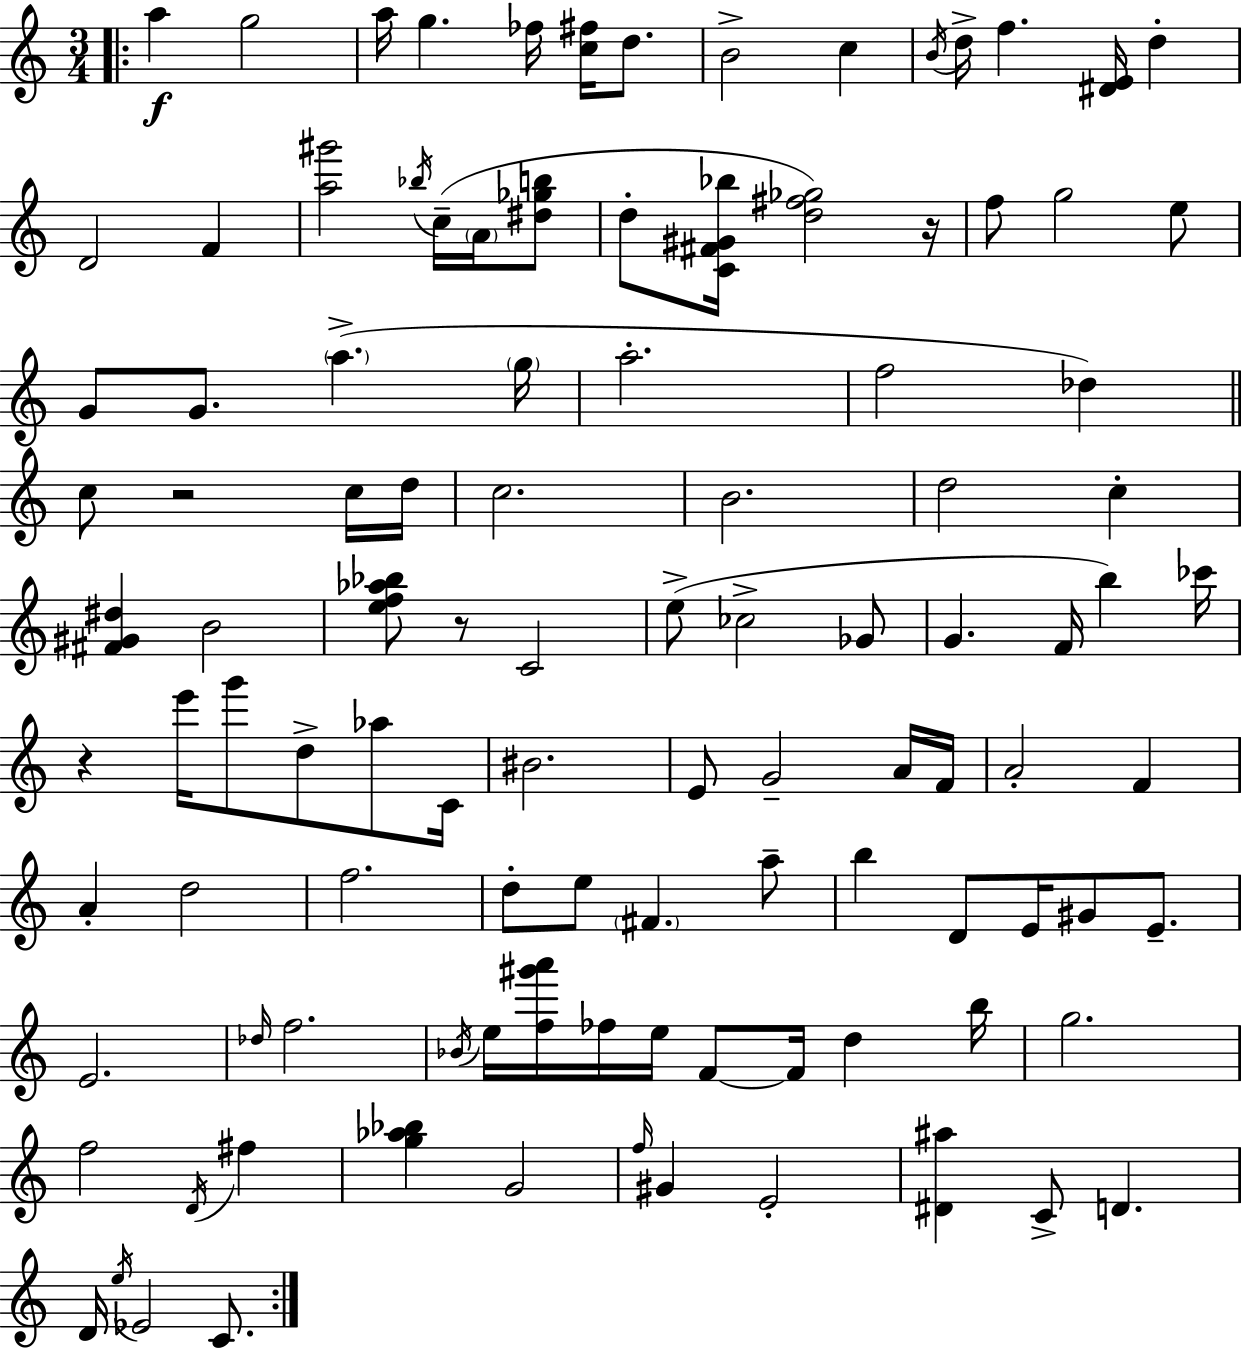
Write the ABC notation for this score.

X:1
T:
M:3/4
L:1/8
K:C
|: !f!a2 g4 | a/2 g3 _f/2 [c^f]/2 d3/2 | !accent!B4 c2 | {/B/2} !accent!d/2 f3 [^DE]/2 .=d2 |
D4 F2 | [a^g']4 {/_b/2} (!tenuto!c/2 A/2 [^d_g=b] | .d [C^F^G_b]/2 [d^f_g]4) z/2 | f g4 e |
G G3/2 (!accent!a3 g/2 | .a6 | f4 _d2) ||
K:Am
c z4 c/2 d/2 | c6 | B6 | d4 .c2 |
[^F^G^d]2 B4 | [ef_a_b] z C4 | (!accent!e !accent!_c4 _G | G3 F/2 b2) _c'/2 |
z2 e'/2 g' !accent!d _a C/2 | ^B6 | E !tenuto!G4 A/2 F/2 | .A4 F2 |
.A2 d4 | f6 | .d e ^F3 !tenuto!a | b2 D E/2 ^G !tenuto!E3/2 |
E6 | {_d/2} f6 | {/_B/2} e/2 [f^g'a']/2 _f/2 e/2 =F- =F/2 d2 =b/2 | g6 |
f4 {/D/2} ^f2 | [g_a_b]2 G4 | {f/2} ^G2 .E4 | [^D^a]2 !accent!C =D3 |
D/2 {/e/2} _E4 C3/2 :|